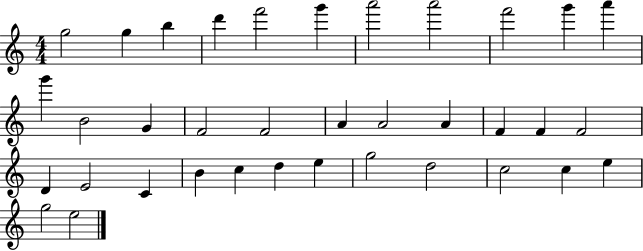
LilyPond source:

{
  \clef treble
  \numericTimeSignature
  \time 4/4
  \key c \major
  g''2 g''4 b''4 | d'''4 f'''2 g'''4 | a'''2 a'''2 | f'''2 g'''4 a'''4 | \break g'''4 b'2 g'4 | f'2 f'2 | a'4 a'2 a'4 | f'4 f'4 f'2 | \break d'4 e'2 c'4 | b'4 c''4 d''4 e''4 | g''2 d''2 | c''2 c''4 e''4 | \break g''2 e''2 | \bar "|."
}